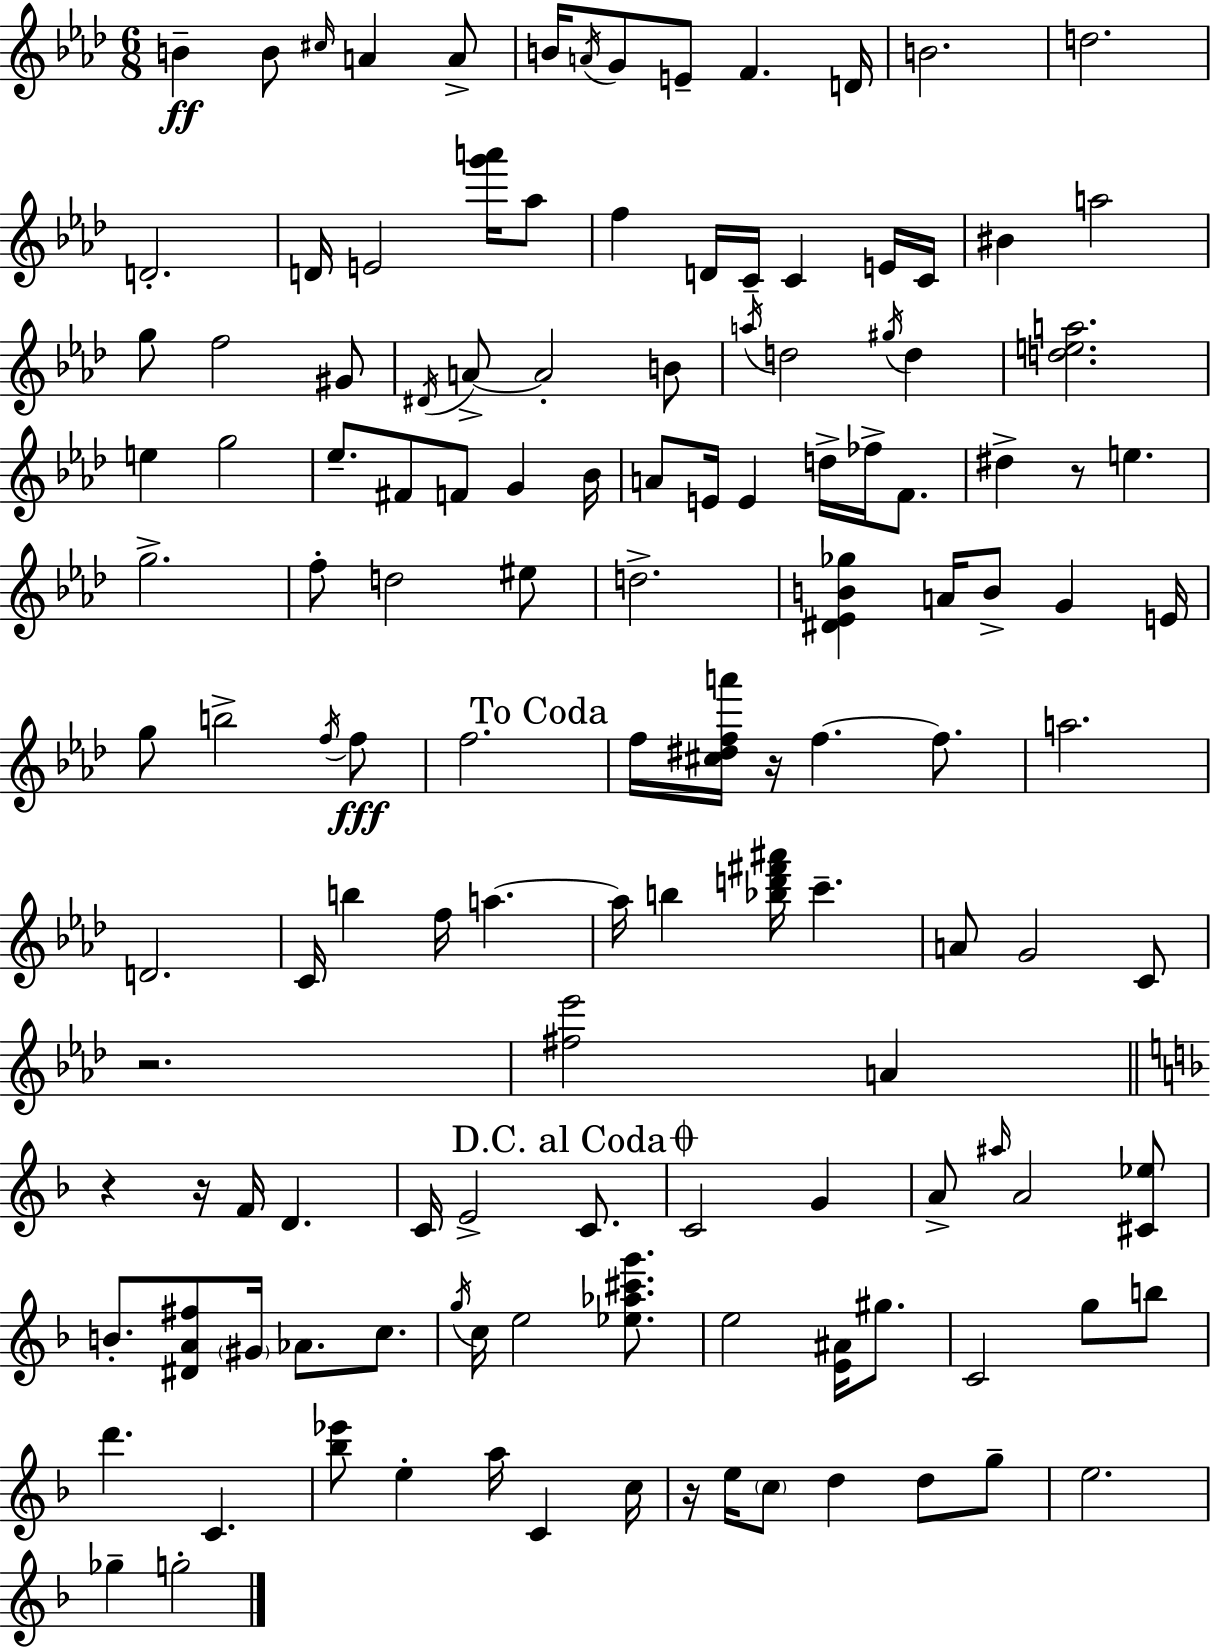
{
  \clef treble
  \numericTimeSignature
  \time 6/8
  \key f \minor
  b'4--\ff b'8 \grace { cis''16 } a'4 a'8-> | b'16 \acciaccatura { a'16 } g'8 e'8-- f'4. d'16 | b'2. | d''2. | \break d'2.-. | d'16 e'2 <g''' a'''>16 aes''8 | f''4 d'16 c'16-- c'4 e'16 c'16 | bis'4 a''2 | \break g''8 f''2 gis'8 | \acciaccatura { dis'16 } a'8->~ a'2-. b'8 | \acciaccatura { a''16 } d''2 \acciaccatura { gis''16 } d''4 | <d'' e'' a''>2. | \break e''4 g''2 | ees''8.-- fis'8 f'8 g'4 bes'16 | a'8 e'16 e'4 d''16-> fes''16-> f'8. | dis''4-> r8 e''4. | \break g''2.-> | f''8-. d''2 eis''8 | d''2.-> | <dis' ees' b' ges''>4 a'16 b'8-> g'4 e'16 | \break g''8 b''2-> \acciaccatura { f''16 } f''8\fff | f''2. | \once \override Score.RehearsalMark.break-visibility = #begin-of-line-invisible \once \override Score.RehearsalMark.self-alignment-X = #RIGHT \mark "To Coda" f''16 <cis'' dis'' f'' a'''>16 r16 f''4.~ f''8. | a''2. | \break d'2. | c'16 b''4 f''16 a''4.~ | a''16 b''4 <bes'' d''' fis''' ais'''>16 c'''4.-- | a'8 g'2 c'8 | \break r2. | <fis'' ees'''>2 a'4 | \bar "||" \break \key f \major r4 r16 f'16 d'4. | c'16 e'2-> c'8. | \once \override Score.RehearsalMark.break-visibility = #begin-of-line-invisible \once \override Score.RehearsalMark.self-alignment-X = #RIGHT \mark "D.C. al Coda" <>^\markup { \musicglyph "scripts.coda" } c'2 g'4 | a'8-> \grace { ais''16 } a'2 <cis' ees''>8 | \break b'8.-. <dis' a' fis''>8 \parenthesize gis'16 aes'8. c''8. | \acciaccatura { g''16 } c''16 e''2 <ees'' aes'' cis''' g'''>8. | e''2 <e' ais'>16 gis''8. | c'2 g''8 b''8 | \break d'''4. c'4. | <bes'' ees'''>8 e''4-. a''16 c'4 c''16 | r16 e''16 \parenthesize c''8 d''4 d''8 g''8-- | e''2. | \break ges''4-- g''2-. | \bar "|."
}